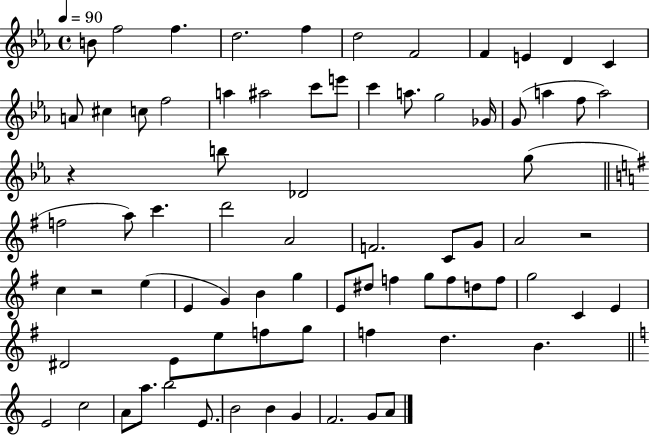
X:1
T:
M:C
L:1/8
Q:1/4=90
K:Eb
=B f4 f3 | d6 f2 | d4 F4 | F2 =E2 D2 C2 |
=A ^c2 =c f4 | =a2 ^a4 c' =e' | c'2 =a3/2 g4 _G/2 | (G =a2 f =a4) |
z2 =b _D4 (g ||
K:Em
=f4 a) c'3 | d'4 A4 | =F6 C G | A4 z4 |
c2 z4 (e2 | E2 G2) B2 g2 | E ^d =f2 g =f =d =f | g4 C2 E2 |
^D4 E e =f g | =f2 d3 B3 ||
K:Am
E4 c4 | A a3/2 b4 E3/2 | B4 B2 G2 | F6 G A |]